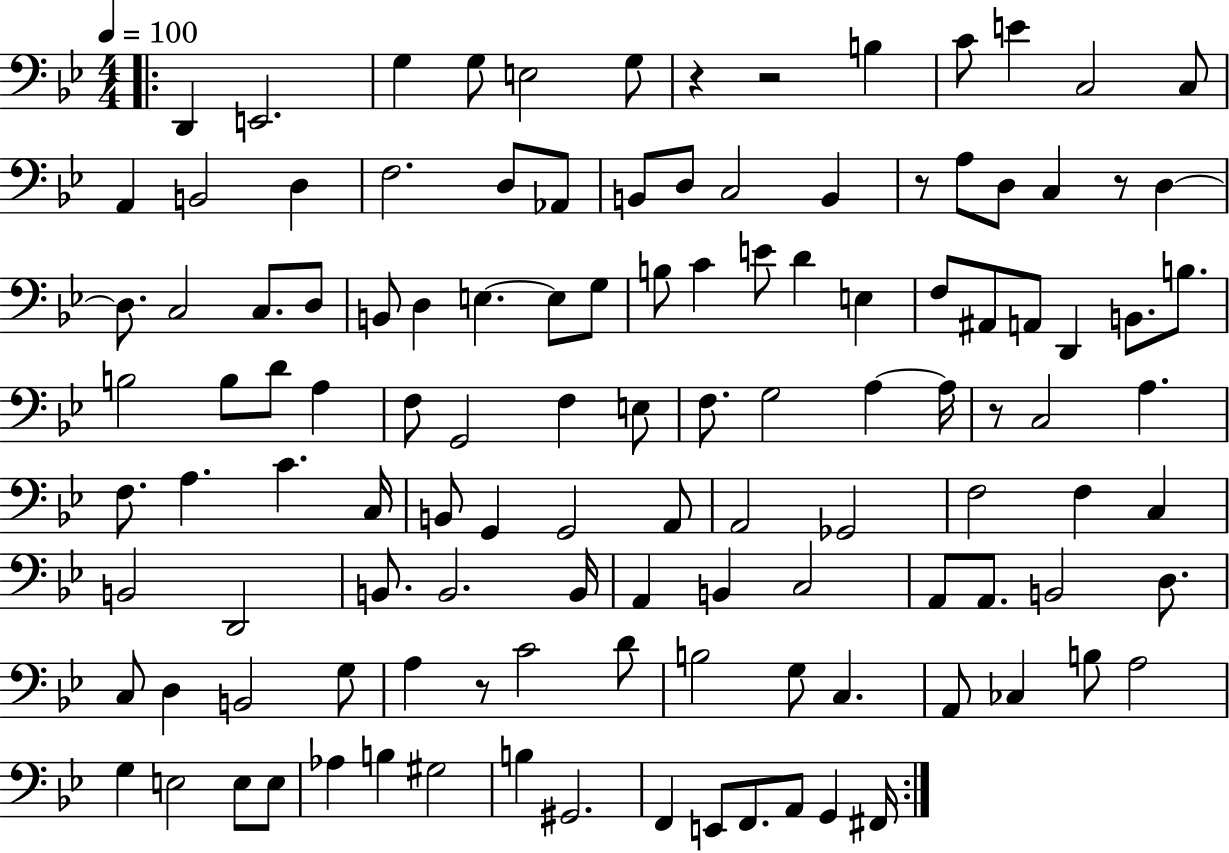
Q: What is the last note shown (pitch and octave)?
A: F#2